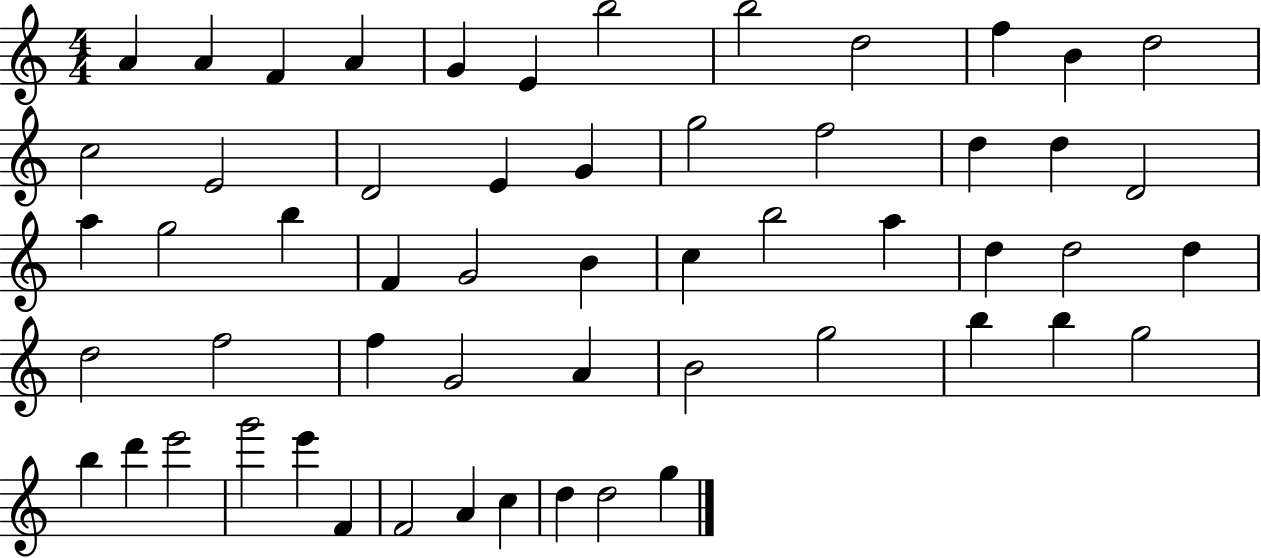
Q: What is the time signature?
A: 4/4